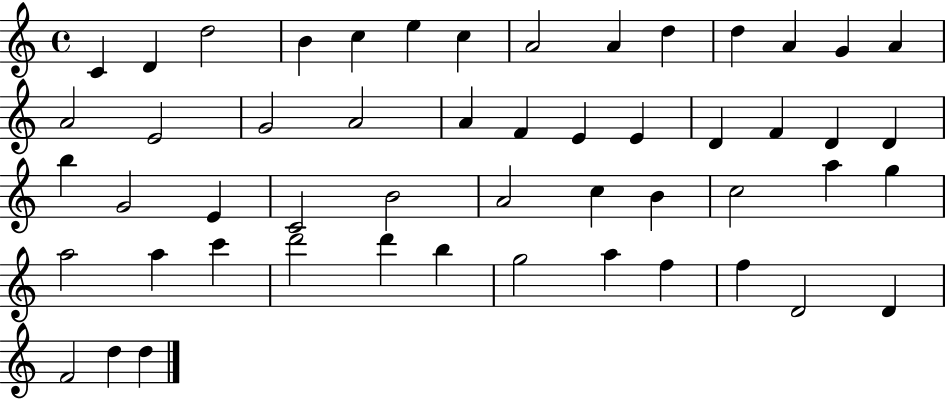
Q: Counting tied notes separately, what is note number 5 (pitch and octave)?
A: C5